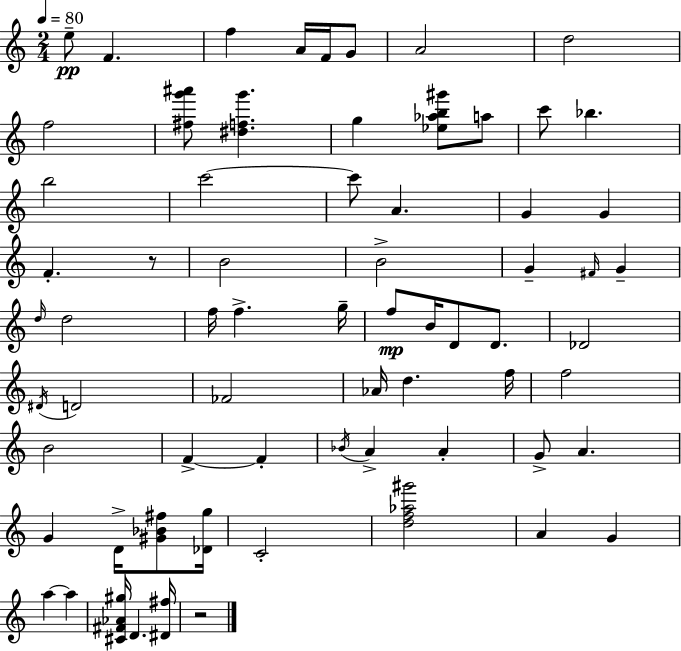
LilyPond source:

{
  \clef treble
  \numericTimeSignature
  \time 2/4
  \key a \minor
  \tempo 4 = 80
  e''8--\pp f'4. | f''4 a'16 f'16 g'8 | a'2 | d''2 | \break f''2 | <fis'' g''' ais'''>8 <dis'' f'' g'''>4. | g''4 <ees'' aes'' b'' gis'''>8 a''8 | c'''8 bes''4. | \break b''2 | c'''2~ | c'''8 a'4. | g'4 g'4 | \break f'4.-. r8 | b'2 | b'2-> | g'4-- \grace { fis'16 } g'4-- | \break \grace { d''16 } d''2 | f''16 f''4.-> g''16-- | f''8\mp b'16 d'8 d'8. | des'2 | \break \acciaccatura { dis'16 } d'2 | fes'2 | aes'16 d''4. f''16 | f''2 | \break b'2 | f'4->~ f'4-. | \acciaccatura { bes'16 } a'4-> a'4-. | g'8-> a'4. | \break g'4 d'16-> <gis' bes' fis''>8 <des' g''>16 | c'2-. | <d'' f'' aes'' gis'''>2 | a'4 g'4 | \break a''4~ a''4 | <cis' fis' aes' gis''>16 d'4. <dis' fis''>16 | r2 | \bar "|."
}